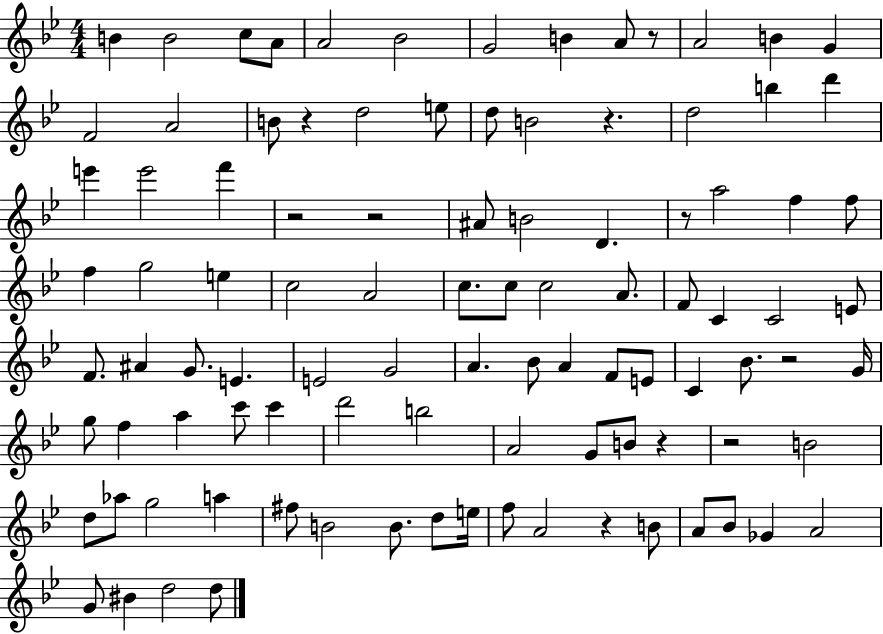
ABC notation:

X:1
T:
M:4/4
L:1/8
K:Bb
=B2 =B4 c A | A4 B4 | G4 =B2 A z | A4 =B2 G2 |
F4 A4 | =B z2 d4 =e | d =B4 z3 | d4 =b2 d'2 |
=e'2 =e'4 f'2 | z4 z4 | ^A =B4 D3 | z a4 f2 f |
f2 g4 =e2 | c4 A4 | c3/2 c c4 A3/2 | F C2 C4 =E |
F3/2 ^A2 G3/2 =E3 | =E4 G4 | A3 B A2 F =E | C2 B3/2 z4 G/2 |
g f2 a2 c' c'2 | d'4 =b4 | A4 G =B z2 | z4 =B4 |
d _a g4 =a2 | ^f =B4 =B3/2 d =e/2 | f A4 z2 =B | A B _G2 A4 |
G ^B2 d4 d |]